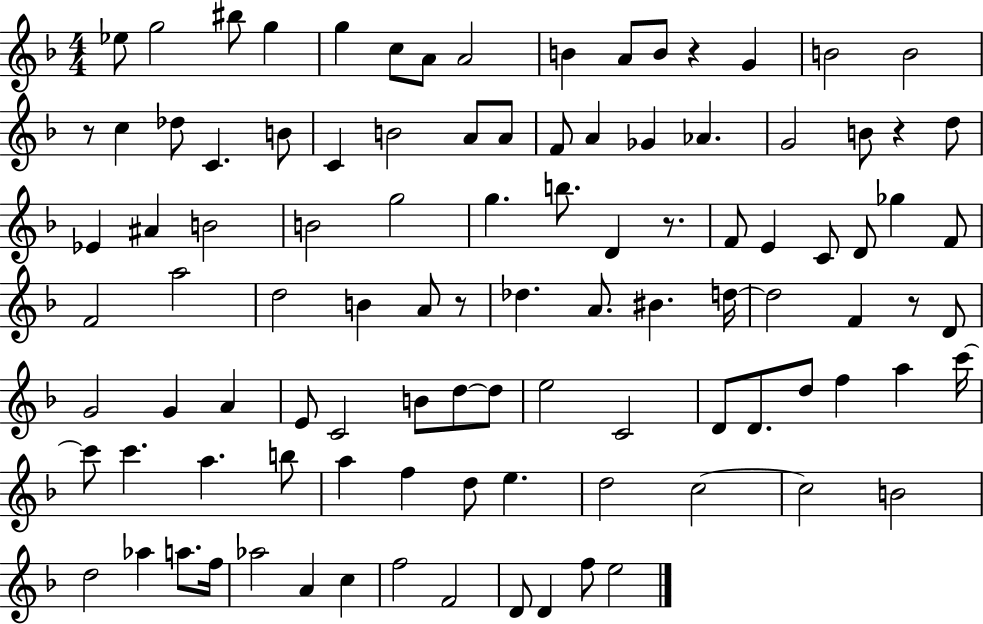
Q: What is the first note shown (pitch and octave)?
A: Eb5